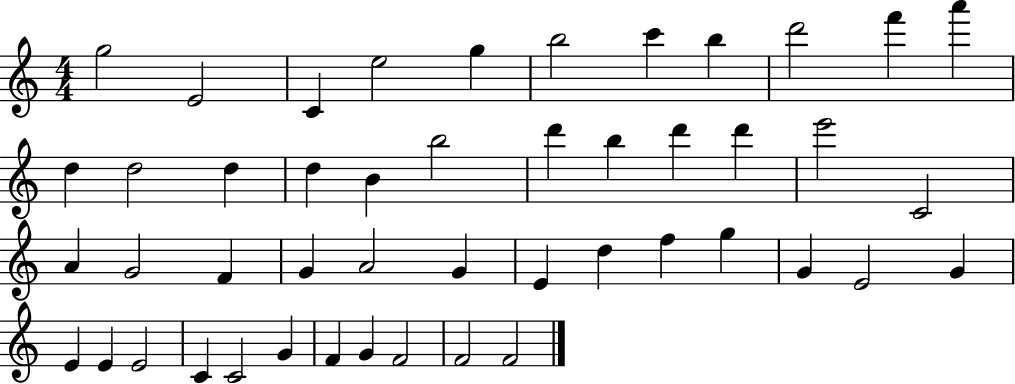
G5/h E4/h C4/q E5/h G5/q B5/h C6/q B5/q D6/h F6/q A6/q D5/q D5/h D5/q D5/q B4/q B5/h D6/q B5/q D6/q D6/q E6/h C4/h A4/q G4/h F4/q G4/q A4/h G4/q E4/q D5/q F5/q G5/q G4/q E4/h G4/q E4/q E4/q E4/h C4/q C4/h G4/q F4/q G4/q F4/h F4/h F4/h